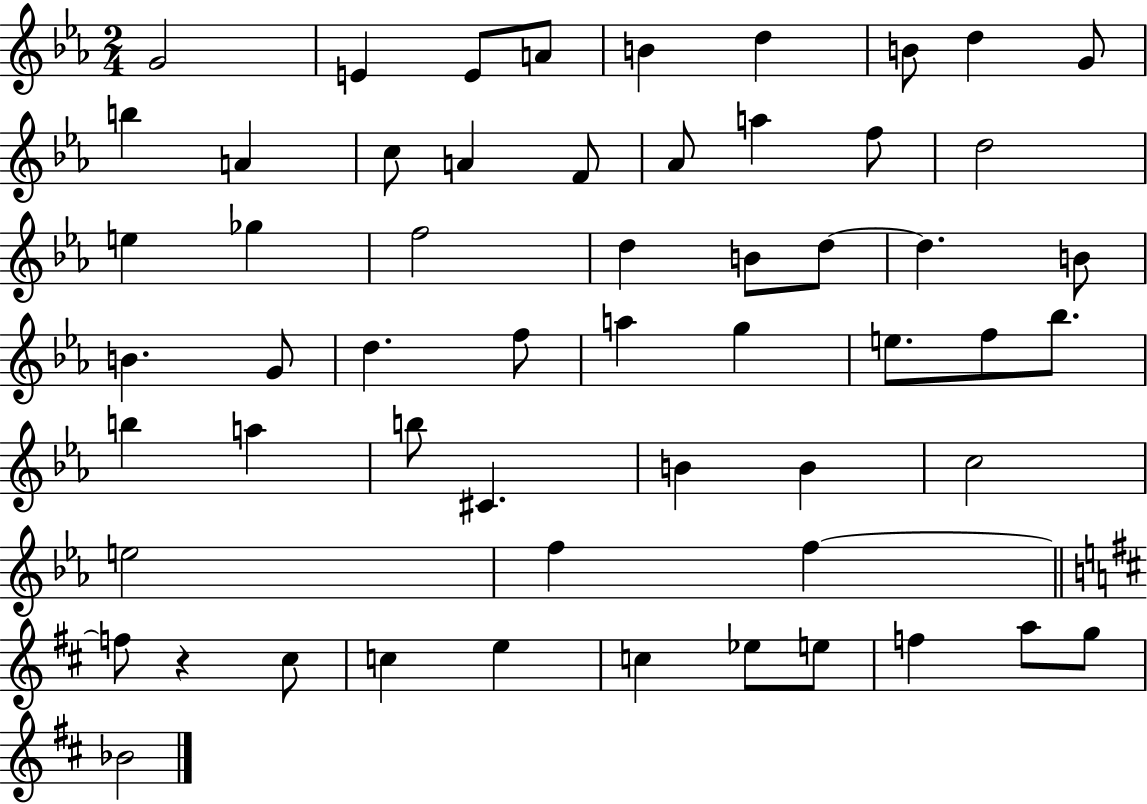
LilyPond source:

{
  \clef treble
  \numericTimeSignature
  \time 2/4
  \key ees \major
  g'2 | e'4 e'8 a'8 | b'4 d''4 | b'8 d''4 g'8 | \break b''4 a'4 | c''8 a'4 f'8 | aes'8 a''4 f''8 | d''2 | \break e''4 ges''4 | f''2 | d''4 b'8 d''8~ | d''4. b'8 | \break b'4. g'8 | d''4. f''8 | a''4 g''4 | e''8. f''8 bes''8. | \break b''4 a''4 | b''8 cis'4. | b'4 b'4 | c''2 | \break e''2 | f''4 f''4~ | \bar "||" \break \key b \minor f''8 r4 cis''8 | c''4 e''4 | c''4 ees''8 e''8 | f''4 a''8 g''8 | \break bes'2 | \bar "|."
}